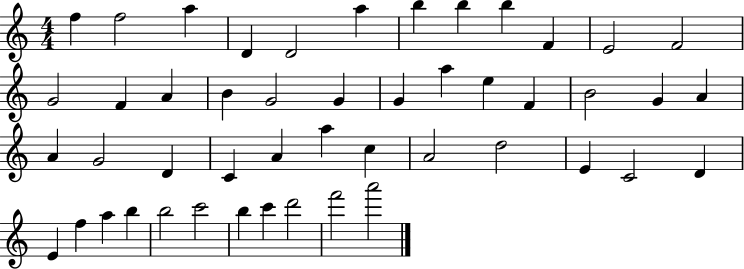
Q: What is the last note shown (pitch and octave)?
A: A6